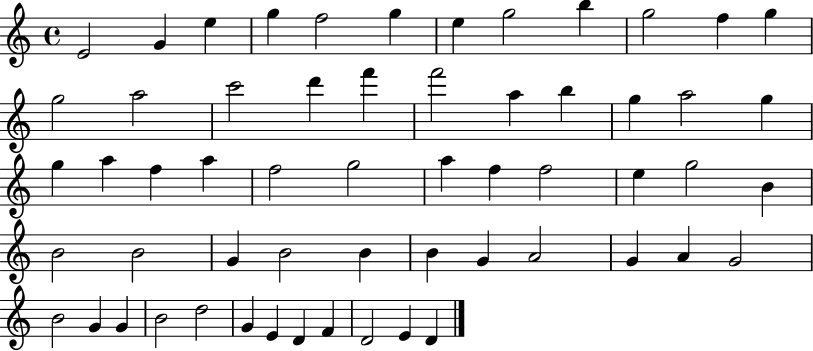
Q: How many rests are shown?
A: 0